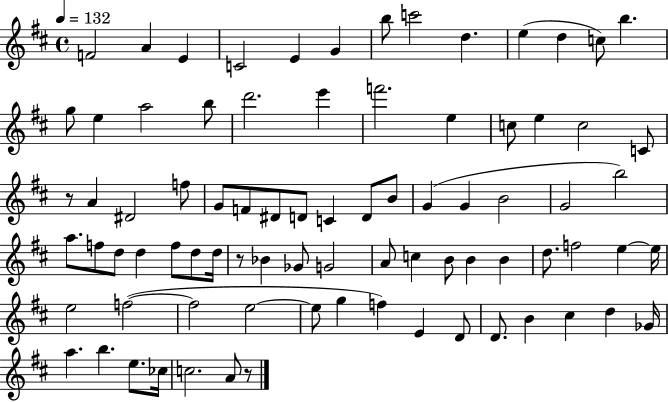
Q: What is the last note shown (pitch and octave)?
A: A4